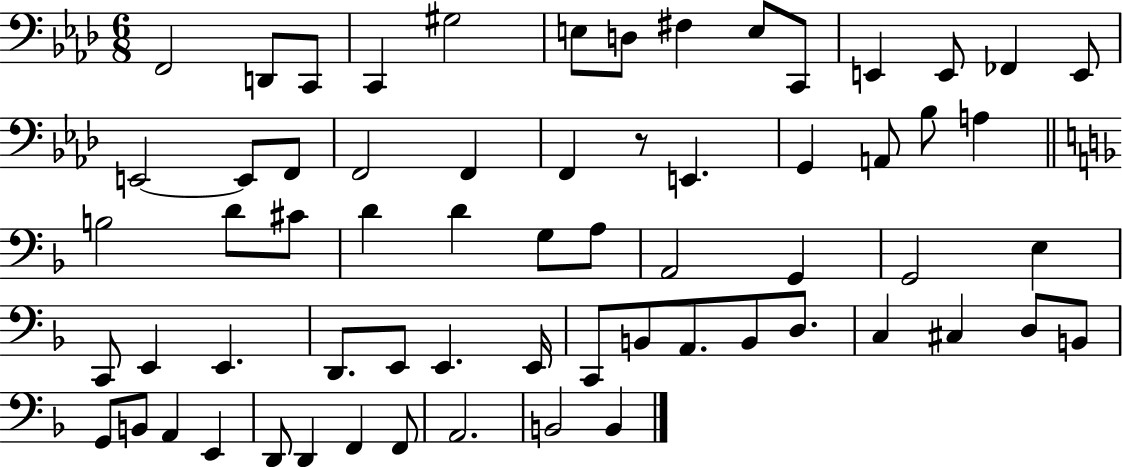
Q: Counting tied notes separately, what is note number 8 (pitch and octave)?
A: F#3